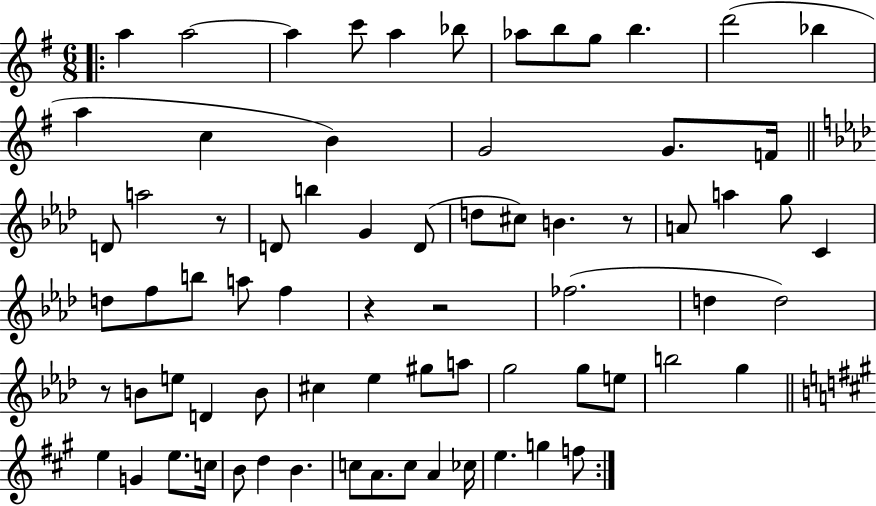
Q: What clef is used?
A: treble